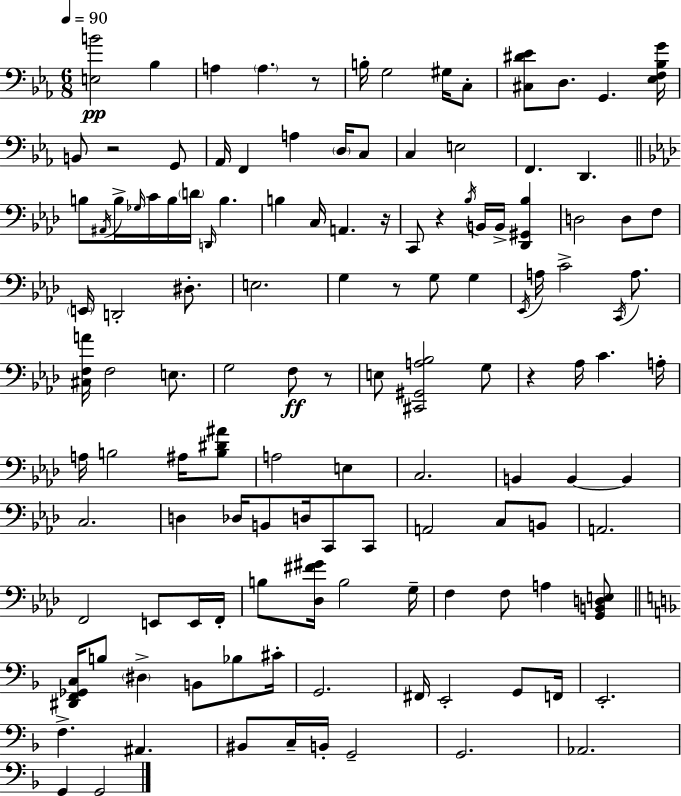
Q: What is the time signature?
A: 6/8